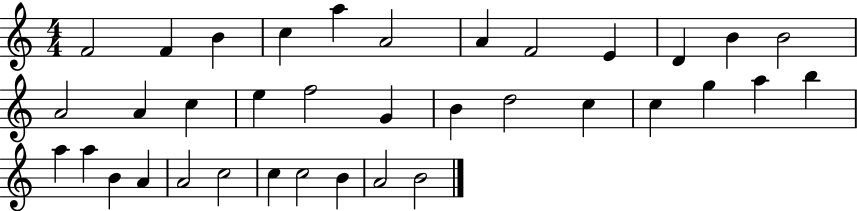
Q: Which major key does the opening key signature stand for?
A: C major